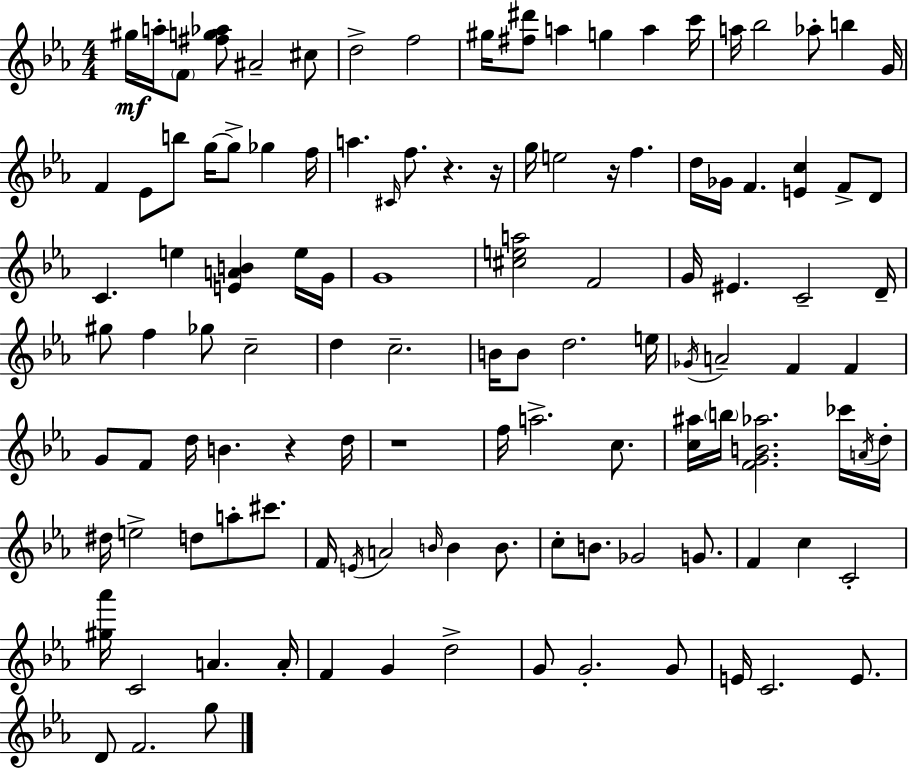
G#5/s A5/s F4/e [F#5,G5,Ab5]/e A#4/h C#5/e D5/h F5/h G#5/s [F#5,D#6]/e A5/q G5/q A5/q C6/s A5/s Bb5/h Ab5/e B5/q G4/s F4/q Eb4/e B5/e G5/s G5/e Gb5/q F5/s A5/q. {C#4/s} F5/e. R/q. R/s G5/s E5/h R/s F5/q. D5/s Gb4/s F4/q. [E4,C5]/q F4/e D4/e C4/q. E5/q [E4,A4,B4]/q E5/s G4/s G4/w [C#5,E5,A5]/h F4/h G4/s E#4/q. C4/h D4/s G#5/e F5/q Gb5/e C5/h D5/q C5/h. B4/s B4/e D5/h. E5/s {Gb4/s} A4/h F4/q F4/q G4/e F4/e D5/s B4/q. R/q D5/s R/w F5/s A5/h. C5/e. [C5,A#5]/s B5/s [F4,G4,B4,Ab5]/h. Cb6/s {A4/s} D5/s D#5/s E5/h D5/e A5/e C#6/e. F4/s {E4/s} A4/h {B4/s} B4/q B4/e. C5/e B4/e. Gb4/h G4/e. F4/q C5/q C4/h [G#5,Ab6]/s C4/h A4/q. A4/s F4/q G4/q D5/h G4/e G4/h. G4/e E4/s C4/h. E4/e. D4/e F4/h. G5/e